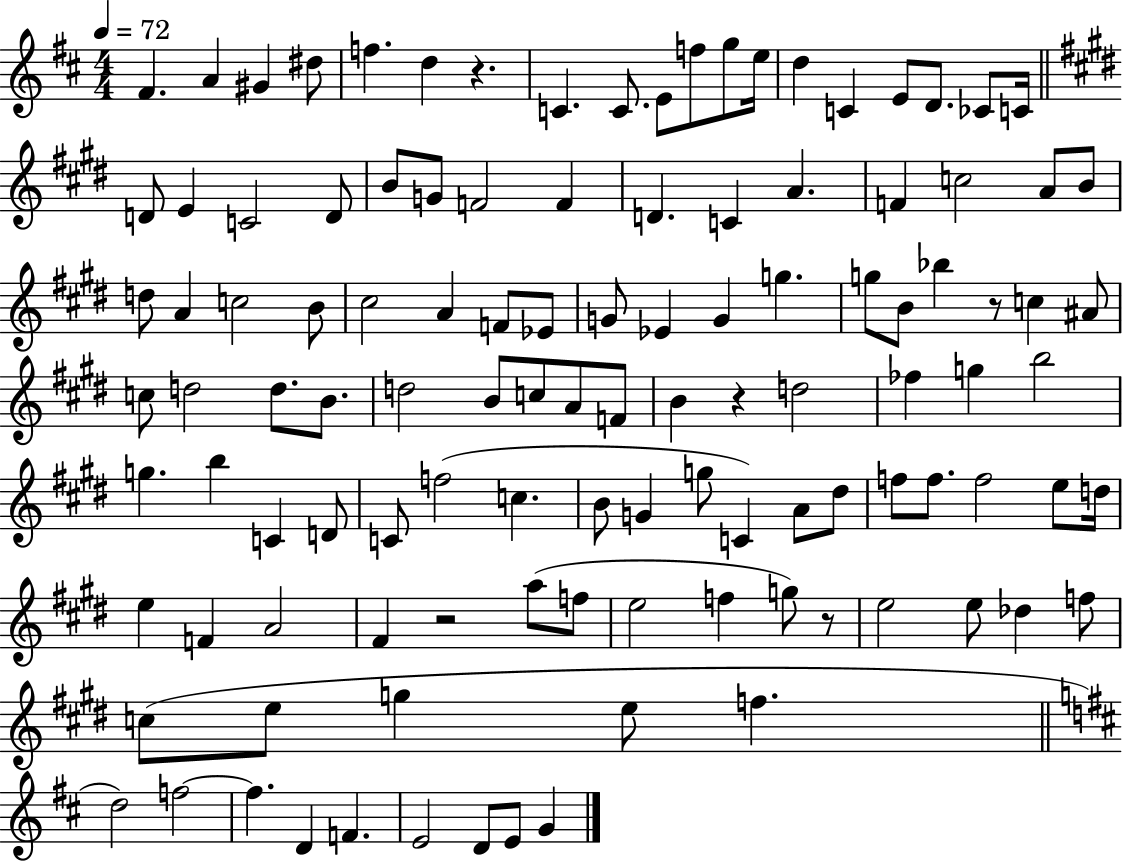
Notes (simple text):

F#4/q. A4/q G#4/q D#5/e F5/q. D5/q R/q. C4/q. C4/e. E4/e F5/e G5/e E5/s D5/q C4/q E4/e D4/e. Cb4/e C4/s D4/e E4/q C4/h D4/e B4/e G4/e F4/h F4/q D4/q. C4/q A4/q. F4/q C5/h A4/e B4/e D5/e A4/q C5/h B4/e C#5/h A4/q F4/e Eb4/e G4/e Eb4/q G4/q G5/q. G5/e B4/e Bb5/q R/e C5/q A#4/e C5/e D5/h D5/e. B4/e. D5/h B4/e C5/e A4/e F4/e B4/q R/q D5/h Fb5/q G5/q B5/h G5/q. B5/q C4/q D4/e C4/e F5/h C5/q. B4/e G4/q G5/e C4/q A4/e D#5/e F5/e F5/e. F5/h E5/e D5/s E5/q F4/q A4/h F#4/q R/h A5/e F5/e E5/h F5/q G5/e R/e E5/h E5/e Db5/q F5/e C5/e E5/e G5/q E5/e F5/q. D5/h F5/h F5/q. D4/q F4/q. E4/h D4/e E4/e G4/q